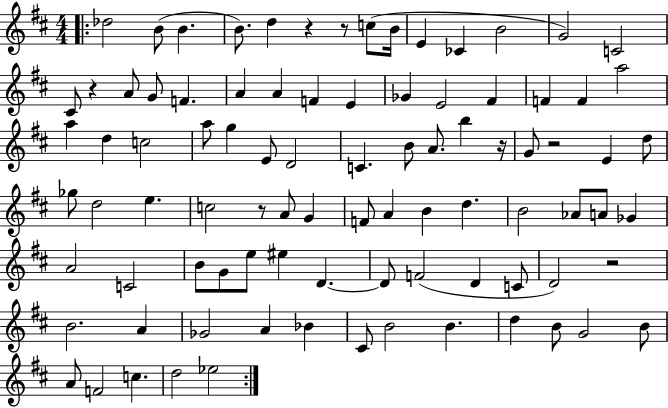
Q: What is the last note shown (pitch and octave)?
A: Eb5